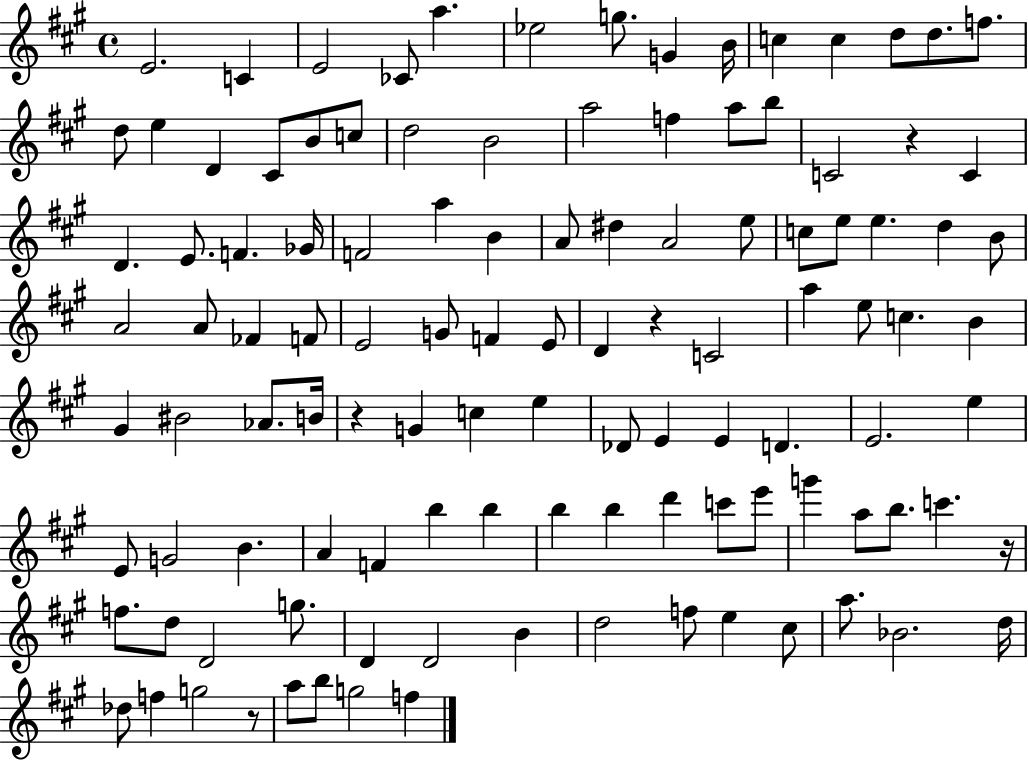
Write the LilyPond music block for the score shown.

{
  \clef treble
  \time 4/4
  \defaultTimeSignature
  \key a \major
  e'2. c'4 | e'2 ces'8 a''4. | ees''2 g''8. g'4 b'16 | c''4 c''4 d''8 d''8. f''8. | \break d''8 e''4 d'4 cis'8 b'8 c''8 | d''2 b'2 | a''2 f''4 a''8 b''8 | c'2 r4 c'4 | \break d'4. e'8. f'4. ges'16 | f'2 a''4 b'4 | a'8 dis''4 a'2 e''8 | c''8 e''8 e''4. d''4 b'8 | \break a'2 a'8 fes'4 f'8 | e'2 g'8 f'4 e'8 | d'4 r4 c'2 | a''4 e''8 c''4. b'4 | \break gis'4 bis'2 aes'8. b'16 | r4 g'4 c''4 e''4 | des'8 e'4 e'4 d'4. | e'2. e''4 | \break e'8 g'2 b'4. | a'4 f'4 b''4 b''4 | b''4 b''4 d'''4 c'''8 e'''8 | g'''4 a''8 b''8. c'''4. r16 | \break f''8. d''8 d'2 g''8. | d'4 d'2 b'4 | d''2 f''8 e''4 cis''8 | a''8. bes'2. d''16 | \break des''8 f''4 g''2 r8 | a''8 b''8 g''2 f''4 | \bar "|."
}